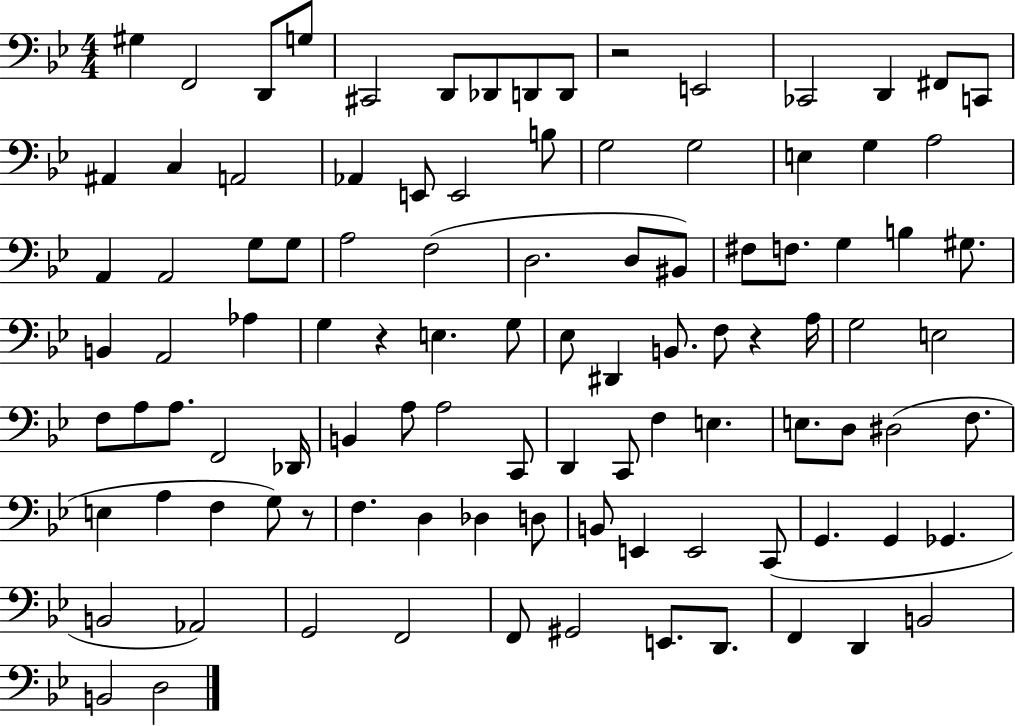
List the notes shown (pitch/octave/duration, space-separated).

G#3/q F2/h D2/e G3/e C#2/h D2/e Db2/e D2/e D2/e R/h E2/h Cb2/h D2/q F#2/e C2/e A#2/q C3/q A2/h Ab2/q E2/e E2/h B3/e G3/h G3/h E3/q G3/q A3/h A2/q A2/h G3/e G3/e A3/h F3/h D3/h. D3/e B#2/e F#3/e F3/e. G3/q B3/q G#3/e. B2/q A2/h Ab3/q G3/q R/q E3/q. G3/e Eb3/e D#2/q B2/e. F3/e R/q A3/s G3/h E3/h F3/e A3/e A3/e. F2/h Db2/s B2/q A3/e A3/h C2/e D2/q C2/e F3/q E3/q. E3/e. D3/e D#3/h F3/e. E3/q A3/q F3/q G3/e R/e F3/q. D3/q Db3/q D3/e B2/e E2/q E2/h C2/e G2/q. G2/q Gb2/q. B2/h Ab2/h G2/h F2/h F2/e G#2/h E2/e. D2/e. F2/q D2/q B2/h B2/h D3/h